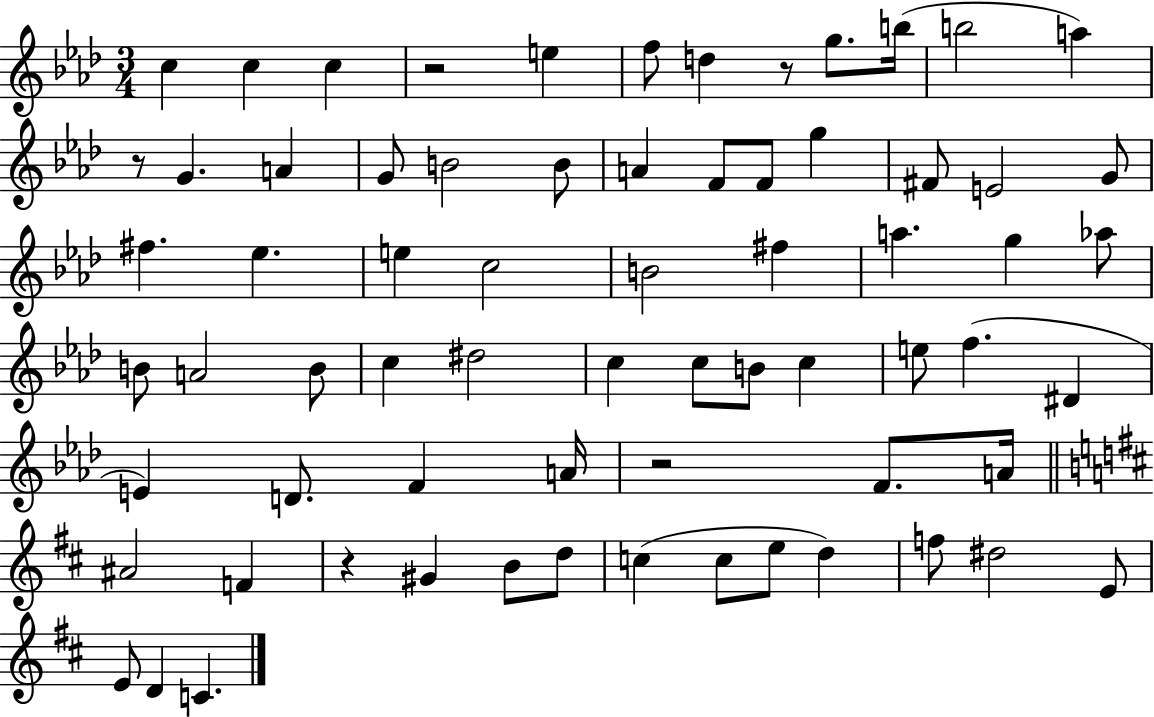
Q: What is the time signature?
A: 3/4